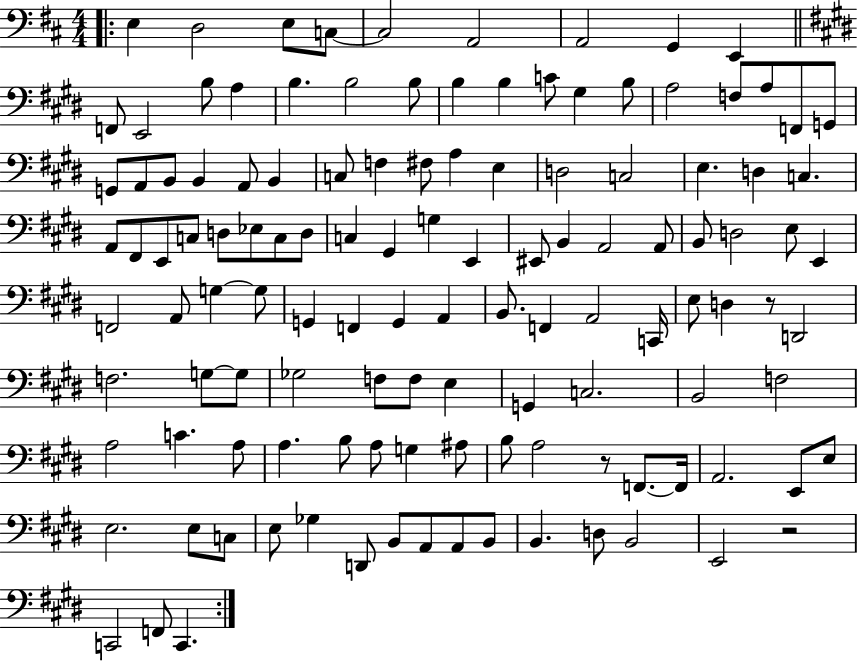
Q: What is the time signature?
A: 4/4